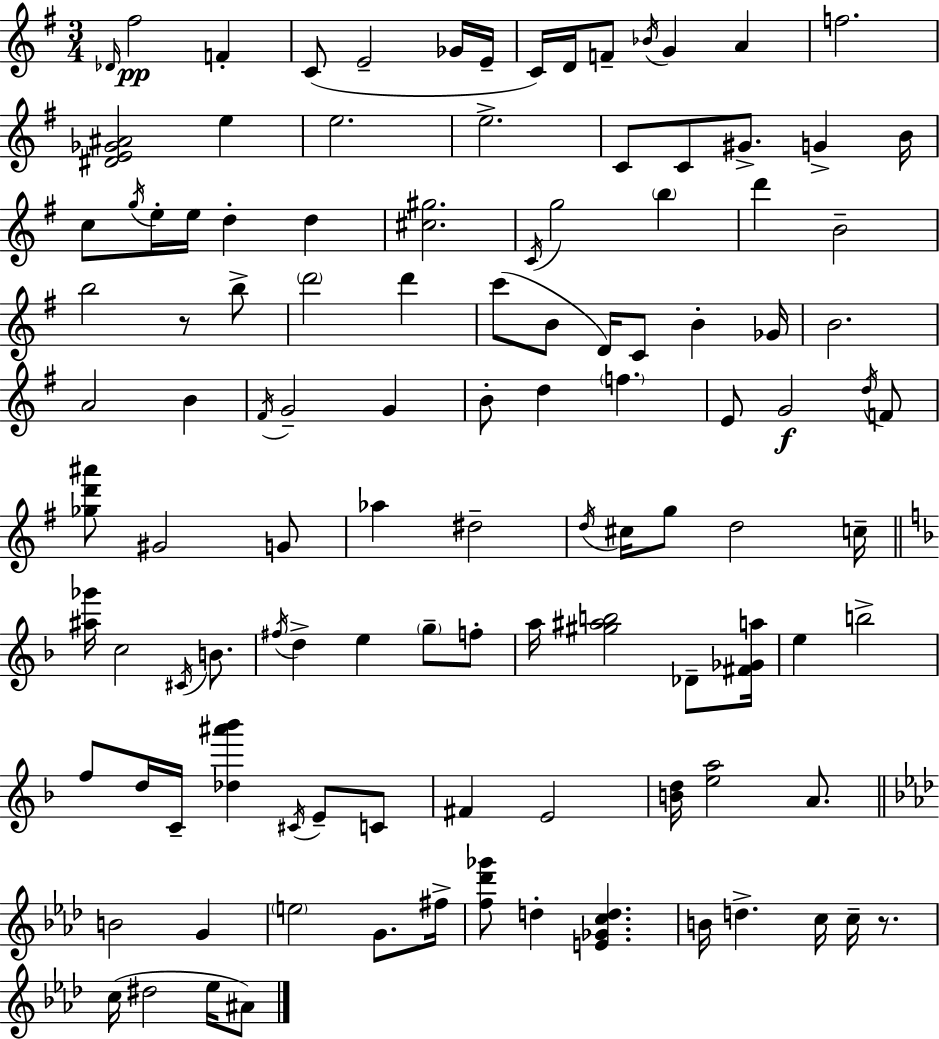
X:1
T:
M:3/4
L:1/8
K:Em
{_D/2} !pp!f4 .=F2 | (C !tenuto!E4 _G/2 !tenuto!E/2 | C/2) D/2 !tenuto!=F {/_B/2} G2 A2 | =f6 |
[^DE_G^A]4 e2 | e6 | !accent!e6 | C C !accent!^G3/2 !accent!=G2 B/2 |
c {/g/2} .e/2 e/2 .d2 d2 | [^c^g]6 | {/C/2} g4 b2 | d'2 !tenuto!B4 |
b4 z !accent!b | d'4 d'2 | (c' B D/2) C .B2 _G/2 | B6 |
A4 B2 | {/F/2} !tenuto!G4 G2 | .B d2 =f3 | E !f!G4 {/d/2} =F |
[_gd'^a'] ^G4 =G | _a2 !tenuto!^d4 | {/d/2} ^c/2 g d4 !tenuto!=c/2 ||
K:F
[^a_g']/2 c4 {/^C/2} =B3/2 | {/^f/2} !accent!d2 e2 !tenuto!g .=f | a/2 [^g^a=b]4 !tenuto!_D [^F_G=a]/2 | e2 !accent!=b4 |
f d/2 !tenuto!C/2 [_d^a'b']2 {/^C/2} !tenuto!E =C | ^F2 E4 | [=Bd]/2 [ea]4 A3/2 ||
K:Fm
=B4 G2 | =e4 G3/2 !accent!^f/2 | [fd'_g'] .=d2 [=E_Gc=d]3 | =B/2 !accent!=d3 c/2 !tenuto!c/2 z3/2 |
(c/2 ^d4 e/2 ^A) |]